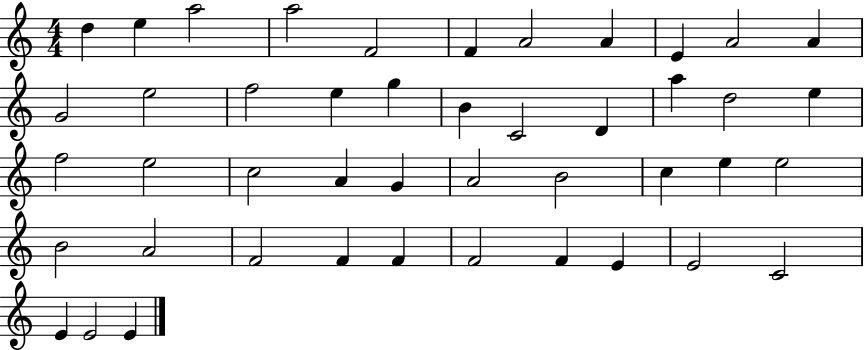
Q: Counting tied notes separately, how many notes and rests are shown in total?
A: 45